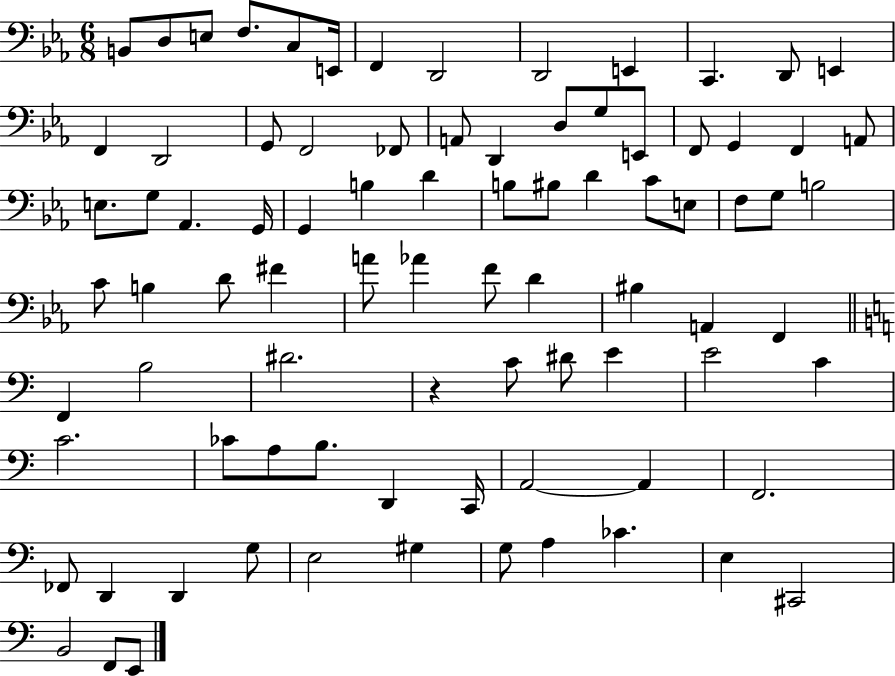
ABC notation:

X:1
T:
M:6/8
L:1/8
K:Eb clef=bass
=B,, D, =E, F,3/2 C, =E,,/2 | F,,2 D,,4 | D,,4 =E,,2 | C,,3 D,, =E,,2 |
F,,2 D,,4 | G,, F,,4 _F,, | =A,, D,,2 D, G, =E,, | F,, G,,2 F,,2 =A,, |
=E,3/2 G, A,,3 G,,/2 | G,,2 =B,2 D2 | =B, ^B, D2 C =E, | F, G, =B,4 |
C =B,2 D ^F2 | =A _A2 F D2 | ^B,2 =A,,2 F,,2 ||
K:C clef=bass
F,,2 B,4 | ^D6 | z2 C ^D E2 | E4 C2 |
C6 | _C A, B,3/2 D,,2 =C,,/2 | A,,4- A,,2 | F,,6 |
_F,, D,,2 D,,2 G, | E,4 ^G,2 | G, A,2 _C3 | E,2 ^C,,4 |
B,,4 F,, E,, |]